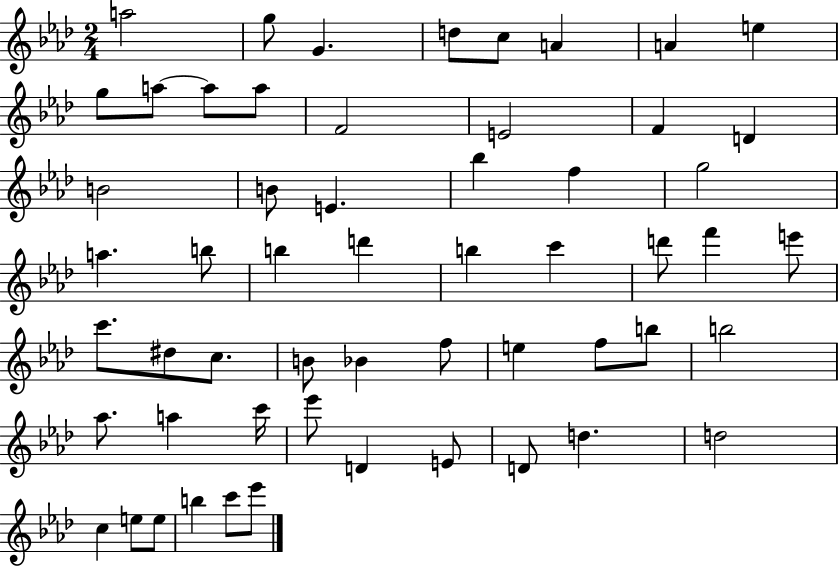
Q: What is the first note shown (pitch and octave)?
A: A5